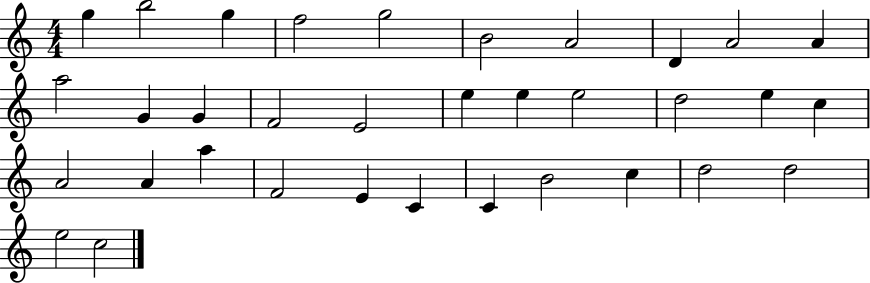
G5/q B5/h G5/q F5/h G5/h B4/h A4/h D4/q A4/h A4/q A5/h G4/q G4/q F4/h E4/h E5/q E5/q E5/h D5/h E5/q C5/q A4/h A4/q A5/q F4/h E4/q C4/q C4/q B4/h C5/q D5/h D5/h E5/h C5/h